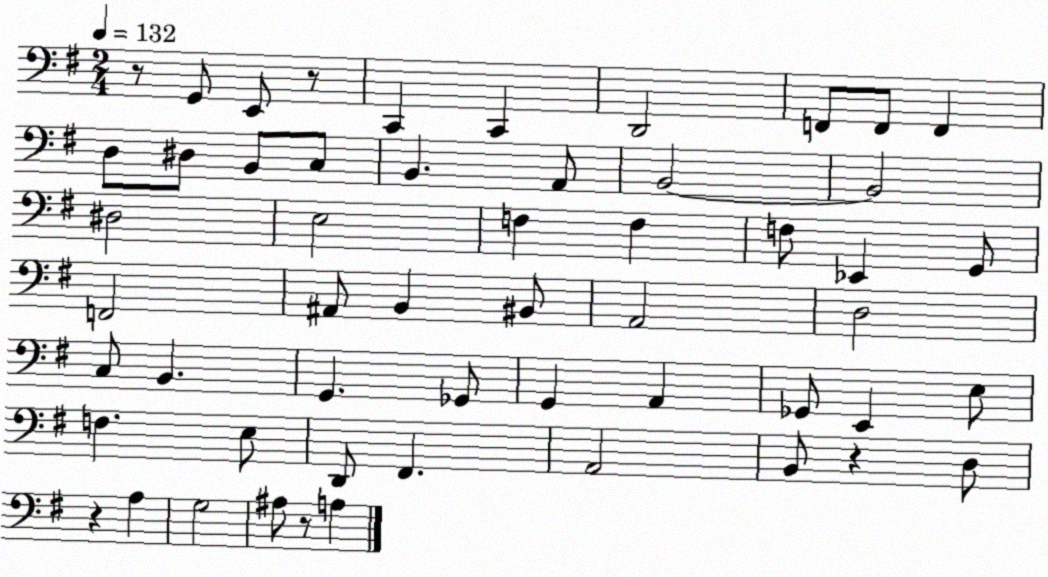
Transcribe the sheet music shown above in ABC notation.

X:1
T:
M:2/4
L:1/8
Q:1/4=132
K:G clef=bass
z G,, E,, z | C,,2 C,,2 | D,,4 | =F,, =F,, =F,,2 |
D, ^D, B,, C, | B,,3 A,, | B,,4- | B,,4 |
^D,4 | E,4 | =F,2 =F,2 | =F, _E,,2 G,, |
=F,,4 | ^A,, B,,2 ^B,, | A,,4 | D,4 |
C, B,,3 | G,,3 _G,, | G,,2 A,,2 | _G,, E,,2 E, |
=F,3 E, | D,, F,,3 | A,,4 | B,, z2 D, |
z2 A,2 | G,4 | ^A, z =A,2 |]